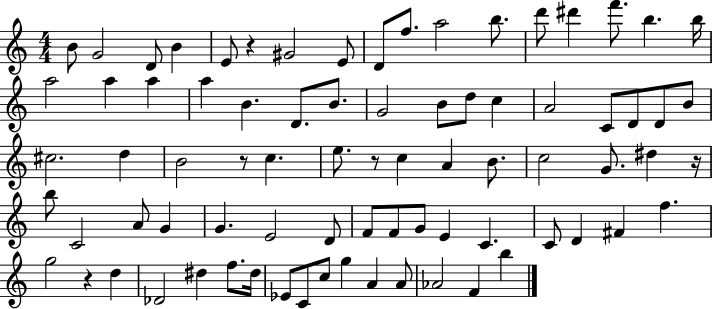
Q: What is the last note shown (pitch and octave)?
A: B5